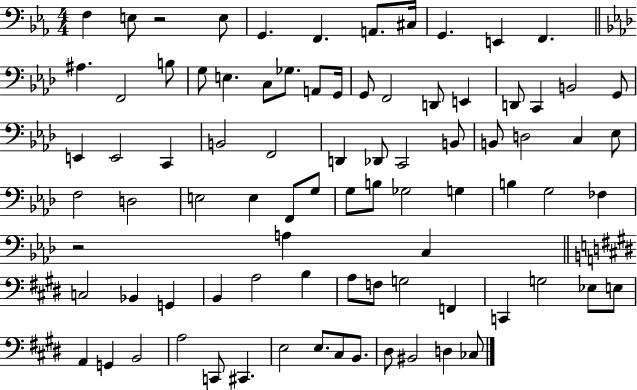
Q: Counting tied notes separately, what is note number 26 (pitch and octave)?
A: B2